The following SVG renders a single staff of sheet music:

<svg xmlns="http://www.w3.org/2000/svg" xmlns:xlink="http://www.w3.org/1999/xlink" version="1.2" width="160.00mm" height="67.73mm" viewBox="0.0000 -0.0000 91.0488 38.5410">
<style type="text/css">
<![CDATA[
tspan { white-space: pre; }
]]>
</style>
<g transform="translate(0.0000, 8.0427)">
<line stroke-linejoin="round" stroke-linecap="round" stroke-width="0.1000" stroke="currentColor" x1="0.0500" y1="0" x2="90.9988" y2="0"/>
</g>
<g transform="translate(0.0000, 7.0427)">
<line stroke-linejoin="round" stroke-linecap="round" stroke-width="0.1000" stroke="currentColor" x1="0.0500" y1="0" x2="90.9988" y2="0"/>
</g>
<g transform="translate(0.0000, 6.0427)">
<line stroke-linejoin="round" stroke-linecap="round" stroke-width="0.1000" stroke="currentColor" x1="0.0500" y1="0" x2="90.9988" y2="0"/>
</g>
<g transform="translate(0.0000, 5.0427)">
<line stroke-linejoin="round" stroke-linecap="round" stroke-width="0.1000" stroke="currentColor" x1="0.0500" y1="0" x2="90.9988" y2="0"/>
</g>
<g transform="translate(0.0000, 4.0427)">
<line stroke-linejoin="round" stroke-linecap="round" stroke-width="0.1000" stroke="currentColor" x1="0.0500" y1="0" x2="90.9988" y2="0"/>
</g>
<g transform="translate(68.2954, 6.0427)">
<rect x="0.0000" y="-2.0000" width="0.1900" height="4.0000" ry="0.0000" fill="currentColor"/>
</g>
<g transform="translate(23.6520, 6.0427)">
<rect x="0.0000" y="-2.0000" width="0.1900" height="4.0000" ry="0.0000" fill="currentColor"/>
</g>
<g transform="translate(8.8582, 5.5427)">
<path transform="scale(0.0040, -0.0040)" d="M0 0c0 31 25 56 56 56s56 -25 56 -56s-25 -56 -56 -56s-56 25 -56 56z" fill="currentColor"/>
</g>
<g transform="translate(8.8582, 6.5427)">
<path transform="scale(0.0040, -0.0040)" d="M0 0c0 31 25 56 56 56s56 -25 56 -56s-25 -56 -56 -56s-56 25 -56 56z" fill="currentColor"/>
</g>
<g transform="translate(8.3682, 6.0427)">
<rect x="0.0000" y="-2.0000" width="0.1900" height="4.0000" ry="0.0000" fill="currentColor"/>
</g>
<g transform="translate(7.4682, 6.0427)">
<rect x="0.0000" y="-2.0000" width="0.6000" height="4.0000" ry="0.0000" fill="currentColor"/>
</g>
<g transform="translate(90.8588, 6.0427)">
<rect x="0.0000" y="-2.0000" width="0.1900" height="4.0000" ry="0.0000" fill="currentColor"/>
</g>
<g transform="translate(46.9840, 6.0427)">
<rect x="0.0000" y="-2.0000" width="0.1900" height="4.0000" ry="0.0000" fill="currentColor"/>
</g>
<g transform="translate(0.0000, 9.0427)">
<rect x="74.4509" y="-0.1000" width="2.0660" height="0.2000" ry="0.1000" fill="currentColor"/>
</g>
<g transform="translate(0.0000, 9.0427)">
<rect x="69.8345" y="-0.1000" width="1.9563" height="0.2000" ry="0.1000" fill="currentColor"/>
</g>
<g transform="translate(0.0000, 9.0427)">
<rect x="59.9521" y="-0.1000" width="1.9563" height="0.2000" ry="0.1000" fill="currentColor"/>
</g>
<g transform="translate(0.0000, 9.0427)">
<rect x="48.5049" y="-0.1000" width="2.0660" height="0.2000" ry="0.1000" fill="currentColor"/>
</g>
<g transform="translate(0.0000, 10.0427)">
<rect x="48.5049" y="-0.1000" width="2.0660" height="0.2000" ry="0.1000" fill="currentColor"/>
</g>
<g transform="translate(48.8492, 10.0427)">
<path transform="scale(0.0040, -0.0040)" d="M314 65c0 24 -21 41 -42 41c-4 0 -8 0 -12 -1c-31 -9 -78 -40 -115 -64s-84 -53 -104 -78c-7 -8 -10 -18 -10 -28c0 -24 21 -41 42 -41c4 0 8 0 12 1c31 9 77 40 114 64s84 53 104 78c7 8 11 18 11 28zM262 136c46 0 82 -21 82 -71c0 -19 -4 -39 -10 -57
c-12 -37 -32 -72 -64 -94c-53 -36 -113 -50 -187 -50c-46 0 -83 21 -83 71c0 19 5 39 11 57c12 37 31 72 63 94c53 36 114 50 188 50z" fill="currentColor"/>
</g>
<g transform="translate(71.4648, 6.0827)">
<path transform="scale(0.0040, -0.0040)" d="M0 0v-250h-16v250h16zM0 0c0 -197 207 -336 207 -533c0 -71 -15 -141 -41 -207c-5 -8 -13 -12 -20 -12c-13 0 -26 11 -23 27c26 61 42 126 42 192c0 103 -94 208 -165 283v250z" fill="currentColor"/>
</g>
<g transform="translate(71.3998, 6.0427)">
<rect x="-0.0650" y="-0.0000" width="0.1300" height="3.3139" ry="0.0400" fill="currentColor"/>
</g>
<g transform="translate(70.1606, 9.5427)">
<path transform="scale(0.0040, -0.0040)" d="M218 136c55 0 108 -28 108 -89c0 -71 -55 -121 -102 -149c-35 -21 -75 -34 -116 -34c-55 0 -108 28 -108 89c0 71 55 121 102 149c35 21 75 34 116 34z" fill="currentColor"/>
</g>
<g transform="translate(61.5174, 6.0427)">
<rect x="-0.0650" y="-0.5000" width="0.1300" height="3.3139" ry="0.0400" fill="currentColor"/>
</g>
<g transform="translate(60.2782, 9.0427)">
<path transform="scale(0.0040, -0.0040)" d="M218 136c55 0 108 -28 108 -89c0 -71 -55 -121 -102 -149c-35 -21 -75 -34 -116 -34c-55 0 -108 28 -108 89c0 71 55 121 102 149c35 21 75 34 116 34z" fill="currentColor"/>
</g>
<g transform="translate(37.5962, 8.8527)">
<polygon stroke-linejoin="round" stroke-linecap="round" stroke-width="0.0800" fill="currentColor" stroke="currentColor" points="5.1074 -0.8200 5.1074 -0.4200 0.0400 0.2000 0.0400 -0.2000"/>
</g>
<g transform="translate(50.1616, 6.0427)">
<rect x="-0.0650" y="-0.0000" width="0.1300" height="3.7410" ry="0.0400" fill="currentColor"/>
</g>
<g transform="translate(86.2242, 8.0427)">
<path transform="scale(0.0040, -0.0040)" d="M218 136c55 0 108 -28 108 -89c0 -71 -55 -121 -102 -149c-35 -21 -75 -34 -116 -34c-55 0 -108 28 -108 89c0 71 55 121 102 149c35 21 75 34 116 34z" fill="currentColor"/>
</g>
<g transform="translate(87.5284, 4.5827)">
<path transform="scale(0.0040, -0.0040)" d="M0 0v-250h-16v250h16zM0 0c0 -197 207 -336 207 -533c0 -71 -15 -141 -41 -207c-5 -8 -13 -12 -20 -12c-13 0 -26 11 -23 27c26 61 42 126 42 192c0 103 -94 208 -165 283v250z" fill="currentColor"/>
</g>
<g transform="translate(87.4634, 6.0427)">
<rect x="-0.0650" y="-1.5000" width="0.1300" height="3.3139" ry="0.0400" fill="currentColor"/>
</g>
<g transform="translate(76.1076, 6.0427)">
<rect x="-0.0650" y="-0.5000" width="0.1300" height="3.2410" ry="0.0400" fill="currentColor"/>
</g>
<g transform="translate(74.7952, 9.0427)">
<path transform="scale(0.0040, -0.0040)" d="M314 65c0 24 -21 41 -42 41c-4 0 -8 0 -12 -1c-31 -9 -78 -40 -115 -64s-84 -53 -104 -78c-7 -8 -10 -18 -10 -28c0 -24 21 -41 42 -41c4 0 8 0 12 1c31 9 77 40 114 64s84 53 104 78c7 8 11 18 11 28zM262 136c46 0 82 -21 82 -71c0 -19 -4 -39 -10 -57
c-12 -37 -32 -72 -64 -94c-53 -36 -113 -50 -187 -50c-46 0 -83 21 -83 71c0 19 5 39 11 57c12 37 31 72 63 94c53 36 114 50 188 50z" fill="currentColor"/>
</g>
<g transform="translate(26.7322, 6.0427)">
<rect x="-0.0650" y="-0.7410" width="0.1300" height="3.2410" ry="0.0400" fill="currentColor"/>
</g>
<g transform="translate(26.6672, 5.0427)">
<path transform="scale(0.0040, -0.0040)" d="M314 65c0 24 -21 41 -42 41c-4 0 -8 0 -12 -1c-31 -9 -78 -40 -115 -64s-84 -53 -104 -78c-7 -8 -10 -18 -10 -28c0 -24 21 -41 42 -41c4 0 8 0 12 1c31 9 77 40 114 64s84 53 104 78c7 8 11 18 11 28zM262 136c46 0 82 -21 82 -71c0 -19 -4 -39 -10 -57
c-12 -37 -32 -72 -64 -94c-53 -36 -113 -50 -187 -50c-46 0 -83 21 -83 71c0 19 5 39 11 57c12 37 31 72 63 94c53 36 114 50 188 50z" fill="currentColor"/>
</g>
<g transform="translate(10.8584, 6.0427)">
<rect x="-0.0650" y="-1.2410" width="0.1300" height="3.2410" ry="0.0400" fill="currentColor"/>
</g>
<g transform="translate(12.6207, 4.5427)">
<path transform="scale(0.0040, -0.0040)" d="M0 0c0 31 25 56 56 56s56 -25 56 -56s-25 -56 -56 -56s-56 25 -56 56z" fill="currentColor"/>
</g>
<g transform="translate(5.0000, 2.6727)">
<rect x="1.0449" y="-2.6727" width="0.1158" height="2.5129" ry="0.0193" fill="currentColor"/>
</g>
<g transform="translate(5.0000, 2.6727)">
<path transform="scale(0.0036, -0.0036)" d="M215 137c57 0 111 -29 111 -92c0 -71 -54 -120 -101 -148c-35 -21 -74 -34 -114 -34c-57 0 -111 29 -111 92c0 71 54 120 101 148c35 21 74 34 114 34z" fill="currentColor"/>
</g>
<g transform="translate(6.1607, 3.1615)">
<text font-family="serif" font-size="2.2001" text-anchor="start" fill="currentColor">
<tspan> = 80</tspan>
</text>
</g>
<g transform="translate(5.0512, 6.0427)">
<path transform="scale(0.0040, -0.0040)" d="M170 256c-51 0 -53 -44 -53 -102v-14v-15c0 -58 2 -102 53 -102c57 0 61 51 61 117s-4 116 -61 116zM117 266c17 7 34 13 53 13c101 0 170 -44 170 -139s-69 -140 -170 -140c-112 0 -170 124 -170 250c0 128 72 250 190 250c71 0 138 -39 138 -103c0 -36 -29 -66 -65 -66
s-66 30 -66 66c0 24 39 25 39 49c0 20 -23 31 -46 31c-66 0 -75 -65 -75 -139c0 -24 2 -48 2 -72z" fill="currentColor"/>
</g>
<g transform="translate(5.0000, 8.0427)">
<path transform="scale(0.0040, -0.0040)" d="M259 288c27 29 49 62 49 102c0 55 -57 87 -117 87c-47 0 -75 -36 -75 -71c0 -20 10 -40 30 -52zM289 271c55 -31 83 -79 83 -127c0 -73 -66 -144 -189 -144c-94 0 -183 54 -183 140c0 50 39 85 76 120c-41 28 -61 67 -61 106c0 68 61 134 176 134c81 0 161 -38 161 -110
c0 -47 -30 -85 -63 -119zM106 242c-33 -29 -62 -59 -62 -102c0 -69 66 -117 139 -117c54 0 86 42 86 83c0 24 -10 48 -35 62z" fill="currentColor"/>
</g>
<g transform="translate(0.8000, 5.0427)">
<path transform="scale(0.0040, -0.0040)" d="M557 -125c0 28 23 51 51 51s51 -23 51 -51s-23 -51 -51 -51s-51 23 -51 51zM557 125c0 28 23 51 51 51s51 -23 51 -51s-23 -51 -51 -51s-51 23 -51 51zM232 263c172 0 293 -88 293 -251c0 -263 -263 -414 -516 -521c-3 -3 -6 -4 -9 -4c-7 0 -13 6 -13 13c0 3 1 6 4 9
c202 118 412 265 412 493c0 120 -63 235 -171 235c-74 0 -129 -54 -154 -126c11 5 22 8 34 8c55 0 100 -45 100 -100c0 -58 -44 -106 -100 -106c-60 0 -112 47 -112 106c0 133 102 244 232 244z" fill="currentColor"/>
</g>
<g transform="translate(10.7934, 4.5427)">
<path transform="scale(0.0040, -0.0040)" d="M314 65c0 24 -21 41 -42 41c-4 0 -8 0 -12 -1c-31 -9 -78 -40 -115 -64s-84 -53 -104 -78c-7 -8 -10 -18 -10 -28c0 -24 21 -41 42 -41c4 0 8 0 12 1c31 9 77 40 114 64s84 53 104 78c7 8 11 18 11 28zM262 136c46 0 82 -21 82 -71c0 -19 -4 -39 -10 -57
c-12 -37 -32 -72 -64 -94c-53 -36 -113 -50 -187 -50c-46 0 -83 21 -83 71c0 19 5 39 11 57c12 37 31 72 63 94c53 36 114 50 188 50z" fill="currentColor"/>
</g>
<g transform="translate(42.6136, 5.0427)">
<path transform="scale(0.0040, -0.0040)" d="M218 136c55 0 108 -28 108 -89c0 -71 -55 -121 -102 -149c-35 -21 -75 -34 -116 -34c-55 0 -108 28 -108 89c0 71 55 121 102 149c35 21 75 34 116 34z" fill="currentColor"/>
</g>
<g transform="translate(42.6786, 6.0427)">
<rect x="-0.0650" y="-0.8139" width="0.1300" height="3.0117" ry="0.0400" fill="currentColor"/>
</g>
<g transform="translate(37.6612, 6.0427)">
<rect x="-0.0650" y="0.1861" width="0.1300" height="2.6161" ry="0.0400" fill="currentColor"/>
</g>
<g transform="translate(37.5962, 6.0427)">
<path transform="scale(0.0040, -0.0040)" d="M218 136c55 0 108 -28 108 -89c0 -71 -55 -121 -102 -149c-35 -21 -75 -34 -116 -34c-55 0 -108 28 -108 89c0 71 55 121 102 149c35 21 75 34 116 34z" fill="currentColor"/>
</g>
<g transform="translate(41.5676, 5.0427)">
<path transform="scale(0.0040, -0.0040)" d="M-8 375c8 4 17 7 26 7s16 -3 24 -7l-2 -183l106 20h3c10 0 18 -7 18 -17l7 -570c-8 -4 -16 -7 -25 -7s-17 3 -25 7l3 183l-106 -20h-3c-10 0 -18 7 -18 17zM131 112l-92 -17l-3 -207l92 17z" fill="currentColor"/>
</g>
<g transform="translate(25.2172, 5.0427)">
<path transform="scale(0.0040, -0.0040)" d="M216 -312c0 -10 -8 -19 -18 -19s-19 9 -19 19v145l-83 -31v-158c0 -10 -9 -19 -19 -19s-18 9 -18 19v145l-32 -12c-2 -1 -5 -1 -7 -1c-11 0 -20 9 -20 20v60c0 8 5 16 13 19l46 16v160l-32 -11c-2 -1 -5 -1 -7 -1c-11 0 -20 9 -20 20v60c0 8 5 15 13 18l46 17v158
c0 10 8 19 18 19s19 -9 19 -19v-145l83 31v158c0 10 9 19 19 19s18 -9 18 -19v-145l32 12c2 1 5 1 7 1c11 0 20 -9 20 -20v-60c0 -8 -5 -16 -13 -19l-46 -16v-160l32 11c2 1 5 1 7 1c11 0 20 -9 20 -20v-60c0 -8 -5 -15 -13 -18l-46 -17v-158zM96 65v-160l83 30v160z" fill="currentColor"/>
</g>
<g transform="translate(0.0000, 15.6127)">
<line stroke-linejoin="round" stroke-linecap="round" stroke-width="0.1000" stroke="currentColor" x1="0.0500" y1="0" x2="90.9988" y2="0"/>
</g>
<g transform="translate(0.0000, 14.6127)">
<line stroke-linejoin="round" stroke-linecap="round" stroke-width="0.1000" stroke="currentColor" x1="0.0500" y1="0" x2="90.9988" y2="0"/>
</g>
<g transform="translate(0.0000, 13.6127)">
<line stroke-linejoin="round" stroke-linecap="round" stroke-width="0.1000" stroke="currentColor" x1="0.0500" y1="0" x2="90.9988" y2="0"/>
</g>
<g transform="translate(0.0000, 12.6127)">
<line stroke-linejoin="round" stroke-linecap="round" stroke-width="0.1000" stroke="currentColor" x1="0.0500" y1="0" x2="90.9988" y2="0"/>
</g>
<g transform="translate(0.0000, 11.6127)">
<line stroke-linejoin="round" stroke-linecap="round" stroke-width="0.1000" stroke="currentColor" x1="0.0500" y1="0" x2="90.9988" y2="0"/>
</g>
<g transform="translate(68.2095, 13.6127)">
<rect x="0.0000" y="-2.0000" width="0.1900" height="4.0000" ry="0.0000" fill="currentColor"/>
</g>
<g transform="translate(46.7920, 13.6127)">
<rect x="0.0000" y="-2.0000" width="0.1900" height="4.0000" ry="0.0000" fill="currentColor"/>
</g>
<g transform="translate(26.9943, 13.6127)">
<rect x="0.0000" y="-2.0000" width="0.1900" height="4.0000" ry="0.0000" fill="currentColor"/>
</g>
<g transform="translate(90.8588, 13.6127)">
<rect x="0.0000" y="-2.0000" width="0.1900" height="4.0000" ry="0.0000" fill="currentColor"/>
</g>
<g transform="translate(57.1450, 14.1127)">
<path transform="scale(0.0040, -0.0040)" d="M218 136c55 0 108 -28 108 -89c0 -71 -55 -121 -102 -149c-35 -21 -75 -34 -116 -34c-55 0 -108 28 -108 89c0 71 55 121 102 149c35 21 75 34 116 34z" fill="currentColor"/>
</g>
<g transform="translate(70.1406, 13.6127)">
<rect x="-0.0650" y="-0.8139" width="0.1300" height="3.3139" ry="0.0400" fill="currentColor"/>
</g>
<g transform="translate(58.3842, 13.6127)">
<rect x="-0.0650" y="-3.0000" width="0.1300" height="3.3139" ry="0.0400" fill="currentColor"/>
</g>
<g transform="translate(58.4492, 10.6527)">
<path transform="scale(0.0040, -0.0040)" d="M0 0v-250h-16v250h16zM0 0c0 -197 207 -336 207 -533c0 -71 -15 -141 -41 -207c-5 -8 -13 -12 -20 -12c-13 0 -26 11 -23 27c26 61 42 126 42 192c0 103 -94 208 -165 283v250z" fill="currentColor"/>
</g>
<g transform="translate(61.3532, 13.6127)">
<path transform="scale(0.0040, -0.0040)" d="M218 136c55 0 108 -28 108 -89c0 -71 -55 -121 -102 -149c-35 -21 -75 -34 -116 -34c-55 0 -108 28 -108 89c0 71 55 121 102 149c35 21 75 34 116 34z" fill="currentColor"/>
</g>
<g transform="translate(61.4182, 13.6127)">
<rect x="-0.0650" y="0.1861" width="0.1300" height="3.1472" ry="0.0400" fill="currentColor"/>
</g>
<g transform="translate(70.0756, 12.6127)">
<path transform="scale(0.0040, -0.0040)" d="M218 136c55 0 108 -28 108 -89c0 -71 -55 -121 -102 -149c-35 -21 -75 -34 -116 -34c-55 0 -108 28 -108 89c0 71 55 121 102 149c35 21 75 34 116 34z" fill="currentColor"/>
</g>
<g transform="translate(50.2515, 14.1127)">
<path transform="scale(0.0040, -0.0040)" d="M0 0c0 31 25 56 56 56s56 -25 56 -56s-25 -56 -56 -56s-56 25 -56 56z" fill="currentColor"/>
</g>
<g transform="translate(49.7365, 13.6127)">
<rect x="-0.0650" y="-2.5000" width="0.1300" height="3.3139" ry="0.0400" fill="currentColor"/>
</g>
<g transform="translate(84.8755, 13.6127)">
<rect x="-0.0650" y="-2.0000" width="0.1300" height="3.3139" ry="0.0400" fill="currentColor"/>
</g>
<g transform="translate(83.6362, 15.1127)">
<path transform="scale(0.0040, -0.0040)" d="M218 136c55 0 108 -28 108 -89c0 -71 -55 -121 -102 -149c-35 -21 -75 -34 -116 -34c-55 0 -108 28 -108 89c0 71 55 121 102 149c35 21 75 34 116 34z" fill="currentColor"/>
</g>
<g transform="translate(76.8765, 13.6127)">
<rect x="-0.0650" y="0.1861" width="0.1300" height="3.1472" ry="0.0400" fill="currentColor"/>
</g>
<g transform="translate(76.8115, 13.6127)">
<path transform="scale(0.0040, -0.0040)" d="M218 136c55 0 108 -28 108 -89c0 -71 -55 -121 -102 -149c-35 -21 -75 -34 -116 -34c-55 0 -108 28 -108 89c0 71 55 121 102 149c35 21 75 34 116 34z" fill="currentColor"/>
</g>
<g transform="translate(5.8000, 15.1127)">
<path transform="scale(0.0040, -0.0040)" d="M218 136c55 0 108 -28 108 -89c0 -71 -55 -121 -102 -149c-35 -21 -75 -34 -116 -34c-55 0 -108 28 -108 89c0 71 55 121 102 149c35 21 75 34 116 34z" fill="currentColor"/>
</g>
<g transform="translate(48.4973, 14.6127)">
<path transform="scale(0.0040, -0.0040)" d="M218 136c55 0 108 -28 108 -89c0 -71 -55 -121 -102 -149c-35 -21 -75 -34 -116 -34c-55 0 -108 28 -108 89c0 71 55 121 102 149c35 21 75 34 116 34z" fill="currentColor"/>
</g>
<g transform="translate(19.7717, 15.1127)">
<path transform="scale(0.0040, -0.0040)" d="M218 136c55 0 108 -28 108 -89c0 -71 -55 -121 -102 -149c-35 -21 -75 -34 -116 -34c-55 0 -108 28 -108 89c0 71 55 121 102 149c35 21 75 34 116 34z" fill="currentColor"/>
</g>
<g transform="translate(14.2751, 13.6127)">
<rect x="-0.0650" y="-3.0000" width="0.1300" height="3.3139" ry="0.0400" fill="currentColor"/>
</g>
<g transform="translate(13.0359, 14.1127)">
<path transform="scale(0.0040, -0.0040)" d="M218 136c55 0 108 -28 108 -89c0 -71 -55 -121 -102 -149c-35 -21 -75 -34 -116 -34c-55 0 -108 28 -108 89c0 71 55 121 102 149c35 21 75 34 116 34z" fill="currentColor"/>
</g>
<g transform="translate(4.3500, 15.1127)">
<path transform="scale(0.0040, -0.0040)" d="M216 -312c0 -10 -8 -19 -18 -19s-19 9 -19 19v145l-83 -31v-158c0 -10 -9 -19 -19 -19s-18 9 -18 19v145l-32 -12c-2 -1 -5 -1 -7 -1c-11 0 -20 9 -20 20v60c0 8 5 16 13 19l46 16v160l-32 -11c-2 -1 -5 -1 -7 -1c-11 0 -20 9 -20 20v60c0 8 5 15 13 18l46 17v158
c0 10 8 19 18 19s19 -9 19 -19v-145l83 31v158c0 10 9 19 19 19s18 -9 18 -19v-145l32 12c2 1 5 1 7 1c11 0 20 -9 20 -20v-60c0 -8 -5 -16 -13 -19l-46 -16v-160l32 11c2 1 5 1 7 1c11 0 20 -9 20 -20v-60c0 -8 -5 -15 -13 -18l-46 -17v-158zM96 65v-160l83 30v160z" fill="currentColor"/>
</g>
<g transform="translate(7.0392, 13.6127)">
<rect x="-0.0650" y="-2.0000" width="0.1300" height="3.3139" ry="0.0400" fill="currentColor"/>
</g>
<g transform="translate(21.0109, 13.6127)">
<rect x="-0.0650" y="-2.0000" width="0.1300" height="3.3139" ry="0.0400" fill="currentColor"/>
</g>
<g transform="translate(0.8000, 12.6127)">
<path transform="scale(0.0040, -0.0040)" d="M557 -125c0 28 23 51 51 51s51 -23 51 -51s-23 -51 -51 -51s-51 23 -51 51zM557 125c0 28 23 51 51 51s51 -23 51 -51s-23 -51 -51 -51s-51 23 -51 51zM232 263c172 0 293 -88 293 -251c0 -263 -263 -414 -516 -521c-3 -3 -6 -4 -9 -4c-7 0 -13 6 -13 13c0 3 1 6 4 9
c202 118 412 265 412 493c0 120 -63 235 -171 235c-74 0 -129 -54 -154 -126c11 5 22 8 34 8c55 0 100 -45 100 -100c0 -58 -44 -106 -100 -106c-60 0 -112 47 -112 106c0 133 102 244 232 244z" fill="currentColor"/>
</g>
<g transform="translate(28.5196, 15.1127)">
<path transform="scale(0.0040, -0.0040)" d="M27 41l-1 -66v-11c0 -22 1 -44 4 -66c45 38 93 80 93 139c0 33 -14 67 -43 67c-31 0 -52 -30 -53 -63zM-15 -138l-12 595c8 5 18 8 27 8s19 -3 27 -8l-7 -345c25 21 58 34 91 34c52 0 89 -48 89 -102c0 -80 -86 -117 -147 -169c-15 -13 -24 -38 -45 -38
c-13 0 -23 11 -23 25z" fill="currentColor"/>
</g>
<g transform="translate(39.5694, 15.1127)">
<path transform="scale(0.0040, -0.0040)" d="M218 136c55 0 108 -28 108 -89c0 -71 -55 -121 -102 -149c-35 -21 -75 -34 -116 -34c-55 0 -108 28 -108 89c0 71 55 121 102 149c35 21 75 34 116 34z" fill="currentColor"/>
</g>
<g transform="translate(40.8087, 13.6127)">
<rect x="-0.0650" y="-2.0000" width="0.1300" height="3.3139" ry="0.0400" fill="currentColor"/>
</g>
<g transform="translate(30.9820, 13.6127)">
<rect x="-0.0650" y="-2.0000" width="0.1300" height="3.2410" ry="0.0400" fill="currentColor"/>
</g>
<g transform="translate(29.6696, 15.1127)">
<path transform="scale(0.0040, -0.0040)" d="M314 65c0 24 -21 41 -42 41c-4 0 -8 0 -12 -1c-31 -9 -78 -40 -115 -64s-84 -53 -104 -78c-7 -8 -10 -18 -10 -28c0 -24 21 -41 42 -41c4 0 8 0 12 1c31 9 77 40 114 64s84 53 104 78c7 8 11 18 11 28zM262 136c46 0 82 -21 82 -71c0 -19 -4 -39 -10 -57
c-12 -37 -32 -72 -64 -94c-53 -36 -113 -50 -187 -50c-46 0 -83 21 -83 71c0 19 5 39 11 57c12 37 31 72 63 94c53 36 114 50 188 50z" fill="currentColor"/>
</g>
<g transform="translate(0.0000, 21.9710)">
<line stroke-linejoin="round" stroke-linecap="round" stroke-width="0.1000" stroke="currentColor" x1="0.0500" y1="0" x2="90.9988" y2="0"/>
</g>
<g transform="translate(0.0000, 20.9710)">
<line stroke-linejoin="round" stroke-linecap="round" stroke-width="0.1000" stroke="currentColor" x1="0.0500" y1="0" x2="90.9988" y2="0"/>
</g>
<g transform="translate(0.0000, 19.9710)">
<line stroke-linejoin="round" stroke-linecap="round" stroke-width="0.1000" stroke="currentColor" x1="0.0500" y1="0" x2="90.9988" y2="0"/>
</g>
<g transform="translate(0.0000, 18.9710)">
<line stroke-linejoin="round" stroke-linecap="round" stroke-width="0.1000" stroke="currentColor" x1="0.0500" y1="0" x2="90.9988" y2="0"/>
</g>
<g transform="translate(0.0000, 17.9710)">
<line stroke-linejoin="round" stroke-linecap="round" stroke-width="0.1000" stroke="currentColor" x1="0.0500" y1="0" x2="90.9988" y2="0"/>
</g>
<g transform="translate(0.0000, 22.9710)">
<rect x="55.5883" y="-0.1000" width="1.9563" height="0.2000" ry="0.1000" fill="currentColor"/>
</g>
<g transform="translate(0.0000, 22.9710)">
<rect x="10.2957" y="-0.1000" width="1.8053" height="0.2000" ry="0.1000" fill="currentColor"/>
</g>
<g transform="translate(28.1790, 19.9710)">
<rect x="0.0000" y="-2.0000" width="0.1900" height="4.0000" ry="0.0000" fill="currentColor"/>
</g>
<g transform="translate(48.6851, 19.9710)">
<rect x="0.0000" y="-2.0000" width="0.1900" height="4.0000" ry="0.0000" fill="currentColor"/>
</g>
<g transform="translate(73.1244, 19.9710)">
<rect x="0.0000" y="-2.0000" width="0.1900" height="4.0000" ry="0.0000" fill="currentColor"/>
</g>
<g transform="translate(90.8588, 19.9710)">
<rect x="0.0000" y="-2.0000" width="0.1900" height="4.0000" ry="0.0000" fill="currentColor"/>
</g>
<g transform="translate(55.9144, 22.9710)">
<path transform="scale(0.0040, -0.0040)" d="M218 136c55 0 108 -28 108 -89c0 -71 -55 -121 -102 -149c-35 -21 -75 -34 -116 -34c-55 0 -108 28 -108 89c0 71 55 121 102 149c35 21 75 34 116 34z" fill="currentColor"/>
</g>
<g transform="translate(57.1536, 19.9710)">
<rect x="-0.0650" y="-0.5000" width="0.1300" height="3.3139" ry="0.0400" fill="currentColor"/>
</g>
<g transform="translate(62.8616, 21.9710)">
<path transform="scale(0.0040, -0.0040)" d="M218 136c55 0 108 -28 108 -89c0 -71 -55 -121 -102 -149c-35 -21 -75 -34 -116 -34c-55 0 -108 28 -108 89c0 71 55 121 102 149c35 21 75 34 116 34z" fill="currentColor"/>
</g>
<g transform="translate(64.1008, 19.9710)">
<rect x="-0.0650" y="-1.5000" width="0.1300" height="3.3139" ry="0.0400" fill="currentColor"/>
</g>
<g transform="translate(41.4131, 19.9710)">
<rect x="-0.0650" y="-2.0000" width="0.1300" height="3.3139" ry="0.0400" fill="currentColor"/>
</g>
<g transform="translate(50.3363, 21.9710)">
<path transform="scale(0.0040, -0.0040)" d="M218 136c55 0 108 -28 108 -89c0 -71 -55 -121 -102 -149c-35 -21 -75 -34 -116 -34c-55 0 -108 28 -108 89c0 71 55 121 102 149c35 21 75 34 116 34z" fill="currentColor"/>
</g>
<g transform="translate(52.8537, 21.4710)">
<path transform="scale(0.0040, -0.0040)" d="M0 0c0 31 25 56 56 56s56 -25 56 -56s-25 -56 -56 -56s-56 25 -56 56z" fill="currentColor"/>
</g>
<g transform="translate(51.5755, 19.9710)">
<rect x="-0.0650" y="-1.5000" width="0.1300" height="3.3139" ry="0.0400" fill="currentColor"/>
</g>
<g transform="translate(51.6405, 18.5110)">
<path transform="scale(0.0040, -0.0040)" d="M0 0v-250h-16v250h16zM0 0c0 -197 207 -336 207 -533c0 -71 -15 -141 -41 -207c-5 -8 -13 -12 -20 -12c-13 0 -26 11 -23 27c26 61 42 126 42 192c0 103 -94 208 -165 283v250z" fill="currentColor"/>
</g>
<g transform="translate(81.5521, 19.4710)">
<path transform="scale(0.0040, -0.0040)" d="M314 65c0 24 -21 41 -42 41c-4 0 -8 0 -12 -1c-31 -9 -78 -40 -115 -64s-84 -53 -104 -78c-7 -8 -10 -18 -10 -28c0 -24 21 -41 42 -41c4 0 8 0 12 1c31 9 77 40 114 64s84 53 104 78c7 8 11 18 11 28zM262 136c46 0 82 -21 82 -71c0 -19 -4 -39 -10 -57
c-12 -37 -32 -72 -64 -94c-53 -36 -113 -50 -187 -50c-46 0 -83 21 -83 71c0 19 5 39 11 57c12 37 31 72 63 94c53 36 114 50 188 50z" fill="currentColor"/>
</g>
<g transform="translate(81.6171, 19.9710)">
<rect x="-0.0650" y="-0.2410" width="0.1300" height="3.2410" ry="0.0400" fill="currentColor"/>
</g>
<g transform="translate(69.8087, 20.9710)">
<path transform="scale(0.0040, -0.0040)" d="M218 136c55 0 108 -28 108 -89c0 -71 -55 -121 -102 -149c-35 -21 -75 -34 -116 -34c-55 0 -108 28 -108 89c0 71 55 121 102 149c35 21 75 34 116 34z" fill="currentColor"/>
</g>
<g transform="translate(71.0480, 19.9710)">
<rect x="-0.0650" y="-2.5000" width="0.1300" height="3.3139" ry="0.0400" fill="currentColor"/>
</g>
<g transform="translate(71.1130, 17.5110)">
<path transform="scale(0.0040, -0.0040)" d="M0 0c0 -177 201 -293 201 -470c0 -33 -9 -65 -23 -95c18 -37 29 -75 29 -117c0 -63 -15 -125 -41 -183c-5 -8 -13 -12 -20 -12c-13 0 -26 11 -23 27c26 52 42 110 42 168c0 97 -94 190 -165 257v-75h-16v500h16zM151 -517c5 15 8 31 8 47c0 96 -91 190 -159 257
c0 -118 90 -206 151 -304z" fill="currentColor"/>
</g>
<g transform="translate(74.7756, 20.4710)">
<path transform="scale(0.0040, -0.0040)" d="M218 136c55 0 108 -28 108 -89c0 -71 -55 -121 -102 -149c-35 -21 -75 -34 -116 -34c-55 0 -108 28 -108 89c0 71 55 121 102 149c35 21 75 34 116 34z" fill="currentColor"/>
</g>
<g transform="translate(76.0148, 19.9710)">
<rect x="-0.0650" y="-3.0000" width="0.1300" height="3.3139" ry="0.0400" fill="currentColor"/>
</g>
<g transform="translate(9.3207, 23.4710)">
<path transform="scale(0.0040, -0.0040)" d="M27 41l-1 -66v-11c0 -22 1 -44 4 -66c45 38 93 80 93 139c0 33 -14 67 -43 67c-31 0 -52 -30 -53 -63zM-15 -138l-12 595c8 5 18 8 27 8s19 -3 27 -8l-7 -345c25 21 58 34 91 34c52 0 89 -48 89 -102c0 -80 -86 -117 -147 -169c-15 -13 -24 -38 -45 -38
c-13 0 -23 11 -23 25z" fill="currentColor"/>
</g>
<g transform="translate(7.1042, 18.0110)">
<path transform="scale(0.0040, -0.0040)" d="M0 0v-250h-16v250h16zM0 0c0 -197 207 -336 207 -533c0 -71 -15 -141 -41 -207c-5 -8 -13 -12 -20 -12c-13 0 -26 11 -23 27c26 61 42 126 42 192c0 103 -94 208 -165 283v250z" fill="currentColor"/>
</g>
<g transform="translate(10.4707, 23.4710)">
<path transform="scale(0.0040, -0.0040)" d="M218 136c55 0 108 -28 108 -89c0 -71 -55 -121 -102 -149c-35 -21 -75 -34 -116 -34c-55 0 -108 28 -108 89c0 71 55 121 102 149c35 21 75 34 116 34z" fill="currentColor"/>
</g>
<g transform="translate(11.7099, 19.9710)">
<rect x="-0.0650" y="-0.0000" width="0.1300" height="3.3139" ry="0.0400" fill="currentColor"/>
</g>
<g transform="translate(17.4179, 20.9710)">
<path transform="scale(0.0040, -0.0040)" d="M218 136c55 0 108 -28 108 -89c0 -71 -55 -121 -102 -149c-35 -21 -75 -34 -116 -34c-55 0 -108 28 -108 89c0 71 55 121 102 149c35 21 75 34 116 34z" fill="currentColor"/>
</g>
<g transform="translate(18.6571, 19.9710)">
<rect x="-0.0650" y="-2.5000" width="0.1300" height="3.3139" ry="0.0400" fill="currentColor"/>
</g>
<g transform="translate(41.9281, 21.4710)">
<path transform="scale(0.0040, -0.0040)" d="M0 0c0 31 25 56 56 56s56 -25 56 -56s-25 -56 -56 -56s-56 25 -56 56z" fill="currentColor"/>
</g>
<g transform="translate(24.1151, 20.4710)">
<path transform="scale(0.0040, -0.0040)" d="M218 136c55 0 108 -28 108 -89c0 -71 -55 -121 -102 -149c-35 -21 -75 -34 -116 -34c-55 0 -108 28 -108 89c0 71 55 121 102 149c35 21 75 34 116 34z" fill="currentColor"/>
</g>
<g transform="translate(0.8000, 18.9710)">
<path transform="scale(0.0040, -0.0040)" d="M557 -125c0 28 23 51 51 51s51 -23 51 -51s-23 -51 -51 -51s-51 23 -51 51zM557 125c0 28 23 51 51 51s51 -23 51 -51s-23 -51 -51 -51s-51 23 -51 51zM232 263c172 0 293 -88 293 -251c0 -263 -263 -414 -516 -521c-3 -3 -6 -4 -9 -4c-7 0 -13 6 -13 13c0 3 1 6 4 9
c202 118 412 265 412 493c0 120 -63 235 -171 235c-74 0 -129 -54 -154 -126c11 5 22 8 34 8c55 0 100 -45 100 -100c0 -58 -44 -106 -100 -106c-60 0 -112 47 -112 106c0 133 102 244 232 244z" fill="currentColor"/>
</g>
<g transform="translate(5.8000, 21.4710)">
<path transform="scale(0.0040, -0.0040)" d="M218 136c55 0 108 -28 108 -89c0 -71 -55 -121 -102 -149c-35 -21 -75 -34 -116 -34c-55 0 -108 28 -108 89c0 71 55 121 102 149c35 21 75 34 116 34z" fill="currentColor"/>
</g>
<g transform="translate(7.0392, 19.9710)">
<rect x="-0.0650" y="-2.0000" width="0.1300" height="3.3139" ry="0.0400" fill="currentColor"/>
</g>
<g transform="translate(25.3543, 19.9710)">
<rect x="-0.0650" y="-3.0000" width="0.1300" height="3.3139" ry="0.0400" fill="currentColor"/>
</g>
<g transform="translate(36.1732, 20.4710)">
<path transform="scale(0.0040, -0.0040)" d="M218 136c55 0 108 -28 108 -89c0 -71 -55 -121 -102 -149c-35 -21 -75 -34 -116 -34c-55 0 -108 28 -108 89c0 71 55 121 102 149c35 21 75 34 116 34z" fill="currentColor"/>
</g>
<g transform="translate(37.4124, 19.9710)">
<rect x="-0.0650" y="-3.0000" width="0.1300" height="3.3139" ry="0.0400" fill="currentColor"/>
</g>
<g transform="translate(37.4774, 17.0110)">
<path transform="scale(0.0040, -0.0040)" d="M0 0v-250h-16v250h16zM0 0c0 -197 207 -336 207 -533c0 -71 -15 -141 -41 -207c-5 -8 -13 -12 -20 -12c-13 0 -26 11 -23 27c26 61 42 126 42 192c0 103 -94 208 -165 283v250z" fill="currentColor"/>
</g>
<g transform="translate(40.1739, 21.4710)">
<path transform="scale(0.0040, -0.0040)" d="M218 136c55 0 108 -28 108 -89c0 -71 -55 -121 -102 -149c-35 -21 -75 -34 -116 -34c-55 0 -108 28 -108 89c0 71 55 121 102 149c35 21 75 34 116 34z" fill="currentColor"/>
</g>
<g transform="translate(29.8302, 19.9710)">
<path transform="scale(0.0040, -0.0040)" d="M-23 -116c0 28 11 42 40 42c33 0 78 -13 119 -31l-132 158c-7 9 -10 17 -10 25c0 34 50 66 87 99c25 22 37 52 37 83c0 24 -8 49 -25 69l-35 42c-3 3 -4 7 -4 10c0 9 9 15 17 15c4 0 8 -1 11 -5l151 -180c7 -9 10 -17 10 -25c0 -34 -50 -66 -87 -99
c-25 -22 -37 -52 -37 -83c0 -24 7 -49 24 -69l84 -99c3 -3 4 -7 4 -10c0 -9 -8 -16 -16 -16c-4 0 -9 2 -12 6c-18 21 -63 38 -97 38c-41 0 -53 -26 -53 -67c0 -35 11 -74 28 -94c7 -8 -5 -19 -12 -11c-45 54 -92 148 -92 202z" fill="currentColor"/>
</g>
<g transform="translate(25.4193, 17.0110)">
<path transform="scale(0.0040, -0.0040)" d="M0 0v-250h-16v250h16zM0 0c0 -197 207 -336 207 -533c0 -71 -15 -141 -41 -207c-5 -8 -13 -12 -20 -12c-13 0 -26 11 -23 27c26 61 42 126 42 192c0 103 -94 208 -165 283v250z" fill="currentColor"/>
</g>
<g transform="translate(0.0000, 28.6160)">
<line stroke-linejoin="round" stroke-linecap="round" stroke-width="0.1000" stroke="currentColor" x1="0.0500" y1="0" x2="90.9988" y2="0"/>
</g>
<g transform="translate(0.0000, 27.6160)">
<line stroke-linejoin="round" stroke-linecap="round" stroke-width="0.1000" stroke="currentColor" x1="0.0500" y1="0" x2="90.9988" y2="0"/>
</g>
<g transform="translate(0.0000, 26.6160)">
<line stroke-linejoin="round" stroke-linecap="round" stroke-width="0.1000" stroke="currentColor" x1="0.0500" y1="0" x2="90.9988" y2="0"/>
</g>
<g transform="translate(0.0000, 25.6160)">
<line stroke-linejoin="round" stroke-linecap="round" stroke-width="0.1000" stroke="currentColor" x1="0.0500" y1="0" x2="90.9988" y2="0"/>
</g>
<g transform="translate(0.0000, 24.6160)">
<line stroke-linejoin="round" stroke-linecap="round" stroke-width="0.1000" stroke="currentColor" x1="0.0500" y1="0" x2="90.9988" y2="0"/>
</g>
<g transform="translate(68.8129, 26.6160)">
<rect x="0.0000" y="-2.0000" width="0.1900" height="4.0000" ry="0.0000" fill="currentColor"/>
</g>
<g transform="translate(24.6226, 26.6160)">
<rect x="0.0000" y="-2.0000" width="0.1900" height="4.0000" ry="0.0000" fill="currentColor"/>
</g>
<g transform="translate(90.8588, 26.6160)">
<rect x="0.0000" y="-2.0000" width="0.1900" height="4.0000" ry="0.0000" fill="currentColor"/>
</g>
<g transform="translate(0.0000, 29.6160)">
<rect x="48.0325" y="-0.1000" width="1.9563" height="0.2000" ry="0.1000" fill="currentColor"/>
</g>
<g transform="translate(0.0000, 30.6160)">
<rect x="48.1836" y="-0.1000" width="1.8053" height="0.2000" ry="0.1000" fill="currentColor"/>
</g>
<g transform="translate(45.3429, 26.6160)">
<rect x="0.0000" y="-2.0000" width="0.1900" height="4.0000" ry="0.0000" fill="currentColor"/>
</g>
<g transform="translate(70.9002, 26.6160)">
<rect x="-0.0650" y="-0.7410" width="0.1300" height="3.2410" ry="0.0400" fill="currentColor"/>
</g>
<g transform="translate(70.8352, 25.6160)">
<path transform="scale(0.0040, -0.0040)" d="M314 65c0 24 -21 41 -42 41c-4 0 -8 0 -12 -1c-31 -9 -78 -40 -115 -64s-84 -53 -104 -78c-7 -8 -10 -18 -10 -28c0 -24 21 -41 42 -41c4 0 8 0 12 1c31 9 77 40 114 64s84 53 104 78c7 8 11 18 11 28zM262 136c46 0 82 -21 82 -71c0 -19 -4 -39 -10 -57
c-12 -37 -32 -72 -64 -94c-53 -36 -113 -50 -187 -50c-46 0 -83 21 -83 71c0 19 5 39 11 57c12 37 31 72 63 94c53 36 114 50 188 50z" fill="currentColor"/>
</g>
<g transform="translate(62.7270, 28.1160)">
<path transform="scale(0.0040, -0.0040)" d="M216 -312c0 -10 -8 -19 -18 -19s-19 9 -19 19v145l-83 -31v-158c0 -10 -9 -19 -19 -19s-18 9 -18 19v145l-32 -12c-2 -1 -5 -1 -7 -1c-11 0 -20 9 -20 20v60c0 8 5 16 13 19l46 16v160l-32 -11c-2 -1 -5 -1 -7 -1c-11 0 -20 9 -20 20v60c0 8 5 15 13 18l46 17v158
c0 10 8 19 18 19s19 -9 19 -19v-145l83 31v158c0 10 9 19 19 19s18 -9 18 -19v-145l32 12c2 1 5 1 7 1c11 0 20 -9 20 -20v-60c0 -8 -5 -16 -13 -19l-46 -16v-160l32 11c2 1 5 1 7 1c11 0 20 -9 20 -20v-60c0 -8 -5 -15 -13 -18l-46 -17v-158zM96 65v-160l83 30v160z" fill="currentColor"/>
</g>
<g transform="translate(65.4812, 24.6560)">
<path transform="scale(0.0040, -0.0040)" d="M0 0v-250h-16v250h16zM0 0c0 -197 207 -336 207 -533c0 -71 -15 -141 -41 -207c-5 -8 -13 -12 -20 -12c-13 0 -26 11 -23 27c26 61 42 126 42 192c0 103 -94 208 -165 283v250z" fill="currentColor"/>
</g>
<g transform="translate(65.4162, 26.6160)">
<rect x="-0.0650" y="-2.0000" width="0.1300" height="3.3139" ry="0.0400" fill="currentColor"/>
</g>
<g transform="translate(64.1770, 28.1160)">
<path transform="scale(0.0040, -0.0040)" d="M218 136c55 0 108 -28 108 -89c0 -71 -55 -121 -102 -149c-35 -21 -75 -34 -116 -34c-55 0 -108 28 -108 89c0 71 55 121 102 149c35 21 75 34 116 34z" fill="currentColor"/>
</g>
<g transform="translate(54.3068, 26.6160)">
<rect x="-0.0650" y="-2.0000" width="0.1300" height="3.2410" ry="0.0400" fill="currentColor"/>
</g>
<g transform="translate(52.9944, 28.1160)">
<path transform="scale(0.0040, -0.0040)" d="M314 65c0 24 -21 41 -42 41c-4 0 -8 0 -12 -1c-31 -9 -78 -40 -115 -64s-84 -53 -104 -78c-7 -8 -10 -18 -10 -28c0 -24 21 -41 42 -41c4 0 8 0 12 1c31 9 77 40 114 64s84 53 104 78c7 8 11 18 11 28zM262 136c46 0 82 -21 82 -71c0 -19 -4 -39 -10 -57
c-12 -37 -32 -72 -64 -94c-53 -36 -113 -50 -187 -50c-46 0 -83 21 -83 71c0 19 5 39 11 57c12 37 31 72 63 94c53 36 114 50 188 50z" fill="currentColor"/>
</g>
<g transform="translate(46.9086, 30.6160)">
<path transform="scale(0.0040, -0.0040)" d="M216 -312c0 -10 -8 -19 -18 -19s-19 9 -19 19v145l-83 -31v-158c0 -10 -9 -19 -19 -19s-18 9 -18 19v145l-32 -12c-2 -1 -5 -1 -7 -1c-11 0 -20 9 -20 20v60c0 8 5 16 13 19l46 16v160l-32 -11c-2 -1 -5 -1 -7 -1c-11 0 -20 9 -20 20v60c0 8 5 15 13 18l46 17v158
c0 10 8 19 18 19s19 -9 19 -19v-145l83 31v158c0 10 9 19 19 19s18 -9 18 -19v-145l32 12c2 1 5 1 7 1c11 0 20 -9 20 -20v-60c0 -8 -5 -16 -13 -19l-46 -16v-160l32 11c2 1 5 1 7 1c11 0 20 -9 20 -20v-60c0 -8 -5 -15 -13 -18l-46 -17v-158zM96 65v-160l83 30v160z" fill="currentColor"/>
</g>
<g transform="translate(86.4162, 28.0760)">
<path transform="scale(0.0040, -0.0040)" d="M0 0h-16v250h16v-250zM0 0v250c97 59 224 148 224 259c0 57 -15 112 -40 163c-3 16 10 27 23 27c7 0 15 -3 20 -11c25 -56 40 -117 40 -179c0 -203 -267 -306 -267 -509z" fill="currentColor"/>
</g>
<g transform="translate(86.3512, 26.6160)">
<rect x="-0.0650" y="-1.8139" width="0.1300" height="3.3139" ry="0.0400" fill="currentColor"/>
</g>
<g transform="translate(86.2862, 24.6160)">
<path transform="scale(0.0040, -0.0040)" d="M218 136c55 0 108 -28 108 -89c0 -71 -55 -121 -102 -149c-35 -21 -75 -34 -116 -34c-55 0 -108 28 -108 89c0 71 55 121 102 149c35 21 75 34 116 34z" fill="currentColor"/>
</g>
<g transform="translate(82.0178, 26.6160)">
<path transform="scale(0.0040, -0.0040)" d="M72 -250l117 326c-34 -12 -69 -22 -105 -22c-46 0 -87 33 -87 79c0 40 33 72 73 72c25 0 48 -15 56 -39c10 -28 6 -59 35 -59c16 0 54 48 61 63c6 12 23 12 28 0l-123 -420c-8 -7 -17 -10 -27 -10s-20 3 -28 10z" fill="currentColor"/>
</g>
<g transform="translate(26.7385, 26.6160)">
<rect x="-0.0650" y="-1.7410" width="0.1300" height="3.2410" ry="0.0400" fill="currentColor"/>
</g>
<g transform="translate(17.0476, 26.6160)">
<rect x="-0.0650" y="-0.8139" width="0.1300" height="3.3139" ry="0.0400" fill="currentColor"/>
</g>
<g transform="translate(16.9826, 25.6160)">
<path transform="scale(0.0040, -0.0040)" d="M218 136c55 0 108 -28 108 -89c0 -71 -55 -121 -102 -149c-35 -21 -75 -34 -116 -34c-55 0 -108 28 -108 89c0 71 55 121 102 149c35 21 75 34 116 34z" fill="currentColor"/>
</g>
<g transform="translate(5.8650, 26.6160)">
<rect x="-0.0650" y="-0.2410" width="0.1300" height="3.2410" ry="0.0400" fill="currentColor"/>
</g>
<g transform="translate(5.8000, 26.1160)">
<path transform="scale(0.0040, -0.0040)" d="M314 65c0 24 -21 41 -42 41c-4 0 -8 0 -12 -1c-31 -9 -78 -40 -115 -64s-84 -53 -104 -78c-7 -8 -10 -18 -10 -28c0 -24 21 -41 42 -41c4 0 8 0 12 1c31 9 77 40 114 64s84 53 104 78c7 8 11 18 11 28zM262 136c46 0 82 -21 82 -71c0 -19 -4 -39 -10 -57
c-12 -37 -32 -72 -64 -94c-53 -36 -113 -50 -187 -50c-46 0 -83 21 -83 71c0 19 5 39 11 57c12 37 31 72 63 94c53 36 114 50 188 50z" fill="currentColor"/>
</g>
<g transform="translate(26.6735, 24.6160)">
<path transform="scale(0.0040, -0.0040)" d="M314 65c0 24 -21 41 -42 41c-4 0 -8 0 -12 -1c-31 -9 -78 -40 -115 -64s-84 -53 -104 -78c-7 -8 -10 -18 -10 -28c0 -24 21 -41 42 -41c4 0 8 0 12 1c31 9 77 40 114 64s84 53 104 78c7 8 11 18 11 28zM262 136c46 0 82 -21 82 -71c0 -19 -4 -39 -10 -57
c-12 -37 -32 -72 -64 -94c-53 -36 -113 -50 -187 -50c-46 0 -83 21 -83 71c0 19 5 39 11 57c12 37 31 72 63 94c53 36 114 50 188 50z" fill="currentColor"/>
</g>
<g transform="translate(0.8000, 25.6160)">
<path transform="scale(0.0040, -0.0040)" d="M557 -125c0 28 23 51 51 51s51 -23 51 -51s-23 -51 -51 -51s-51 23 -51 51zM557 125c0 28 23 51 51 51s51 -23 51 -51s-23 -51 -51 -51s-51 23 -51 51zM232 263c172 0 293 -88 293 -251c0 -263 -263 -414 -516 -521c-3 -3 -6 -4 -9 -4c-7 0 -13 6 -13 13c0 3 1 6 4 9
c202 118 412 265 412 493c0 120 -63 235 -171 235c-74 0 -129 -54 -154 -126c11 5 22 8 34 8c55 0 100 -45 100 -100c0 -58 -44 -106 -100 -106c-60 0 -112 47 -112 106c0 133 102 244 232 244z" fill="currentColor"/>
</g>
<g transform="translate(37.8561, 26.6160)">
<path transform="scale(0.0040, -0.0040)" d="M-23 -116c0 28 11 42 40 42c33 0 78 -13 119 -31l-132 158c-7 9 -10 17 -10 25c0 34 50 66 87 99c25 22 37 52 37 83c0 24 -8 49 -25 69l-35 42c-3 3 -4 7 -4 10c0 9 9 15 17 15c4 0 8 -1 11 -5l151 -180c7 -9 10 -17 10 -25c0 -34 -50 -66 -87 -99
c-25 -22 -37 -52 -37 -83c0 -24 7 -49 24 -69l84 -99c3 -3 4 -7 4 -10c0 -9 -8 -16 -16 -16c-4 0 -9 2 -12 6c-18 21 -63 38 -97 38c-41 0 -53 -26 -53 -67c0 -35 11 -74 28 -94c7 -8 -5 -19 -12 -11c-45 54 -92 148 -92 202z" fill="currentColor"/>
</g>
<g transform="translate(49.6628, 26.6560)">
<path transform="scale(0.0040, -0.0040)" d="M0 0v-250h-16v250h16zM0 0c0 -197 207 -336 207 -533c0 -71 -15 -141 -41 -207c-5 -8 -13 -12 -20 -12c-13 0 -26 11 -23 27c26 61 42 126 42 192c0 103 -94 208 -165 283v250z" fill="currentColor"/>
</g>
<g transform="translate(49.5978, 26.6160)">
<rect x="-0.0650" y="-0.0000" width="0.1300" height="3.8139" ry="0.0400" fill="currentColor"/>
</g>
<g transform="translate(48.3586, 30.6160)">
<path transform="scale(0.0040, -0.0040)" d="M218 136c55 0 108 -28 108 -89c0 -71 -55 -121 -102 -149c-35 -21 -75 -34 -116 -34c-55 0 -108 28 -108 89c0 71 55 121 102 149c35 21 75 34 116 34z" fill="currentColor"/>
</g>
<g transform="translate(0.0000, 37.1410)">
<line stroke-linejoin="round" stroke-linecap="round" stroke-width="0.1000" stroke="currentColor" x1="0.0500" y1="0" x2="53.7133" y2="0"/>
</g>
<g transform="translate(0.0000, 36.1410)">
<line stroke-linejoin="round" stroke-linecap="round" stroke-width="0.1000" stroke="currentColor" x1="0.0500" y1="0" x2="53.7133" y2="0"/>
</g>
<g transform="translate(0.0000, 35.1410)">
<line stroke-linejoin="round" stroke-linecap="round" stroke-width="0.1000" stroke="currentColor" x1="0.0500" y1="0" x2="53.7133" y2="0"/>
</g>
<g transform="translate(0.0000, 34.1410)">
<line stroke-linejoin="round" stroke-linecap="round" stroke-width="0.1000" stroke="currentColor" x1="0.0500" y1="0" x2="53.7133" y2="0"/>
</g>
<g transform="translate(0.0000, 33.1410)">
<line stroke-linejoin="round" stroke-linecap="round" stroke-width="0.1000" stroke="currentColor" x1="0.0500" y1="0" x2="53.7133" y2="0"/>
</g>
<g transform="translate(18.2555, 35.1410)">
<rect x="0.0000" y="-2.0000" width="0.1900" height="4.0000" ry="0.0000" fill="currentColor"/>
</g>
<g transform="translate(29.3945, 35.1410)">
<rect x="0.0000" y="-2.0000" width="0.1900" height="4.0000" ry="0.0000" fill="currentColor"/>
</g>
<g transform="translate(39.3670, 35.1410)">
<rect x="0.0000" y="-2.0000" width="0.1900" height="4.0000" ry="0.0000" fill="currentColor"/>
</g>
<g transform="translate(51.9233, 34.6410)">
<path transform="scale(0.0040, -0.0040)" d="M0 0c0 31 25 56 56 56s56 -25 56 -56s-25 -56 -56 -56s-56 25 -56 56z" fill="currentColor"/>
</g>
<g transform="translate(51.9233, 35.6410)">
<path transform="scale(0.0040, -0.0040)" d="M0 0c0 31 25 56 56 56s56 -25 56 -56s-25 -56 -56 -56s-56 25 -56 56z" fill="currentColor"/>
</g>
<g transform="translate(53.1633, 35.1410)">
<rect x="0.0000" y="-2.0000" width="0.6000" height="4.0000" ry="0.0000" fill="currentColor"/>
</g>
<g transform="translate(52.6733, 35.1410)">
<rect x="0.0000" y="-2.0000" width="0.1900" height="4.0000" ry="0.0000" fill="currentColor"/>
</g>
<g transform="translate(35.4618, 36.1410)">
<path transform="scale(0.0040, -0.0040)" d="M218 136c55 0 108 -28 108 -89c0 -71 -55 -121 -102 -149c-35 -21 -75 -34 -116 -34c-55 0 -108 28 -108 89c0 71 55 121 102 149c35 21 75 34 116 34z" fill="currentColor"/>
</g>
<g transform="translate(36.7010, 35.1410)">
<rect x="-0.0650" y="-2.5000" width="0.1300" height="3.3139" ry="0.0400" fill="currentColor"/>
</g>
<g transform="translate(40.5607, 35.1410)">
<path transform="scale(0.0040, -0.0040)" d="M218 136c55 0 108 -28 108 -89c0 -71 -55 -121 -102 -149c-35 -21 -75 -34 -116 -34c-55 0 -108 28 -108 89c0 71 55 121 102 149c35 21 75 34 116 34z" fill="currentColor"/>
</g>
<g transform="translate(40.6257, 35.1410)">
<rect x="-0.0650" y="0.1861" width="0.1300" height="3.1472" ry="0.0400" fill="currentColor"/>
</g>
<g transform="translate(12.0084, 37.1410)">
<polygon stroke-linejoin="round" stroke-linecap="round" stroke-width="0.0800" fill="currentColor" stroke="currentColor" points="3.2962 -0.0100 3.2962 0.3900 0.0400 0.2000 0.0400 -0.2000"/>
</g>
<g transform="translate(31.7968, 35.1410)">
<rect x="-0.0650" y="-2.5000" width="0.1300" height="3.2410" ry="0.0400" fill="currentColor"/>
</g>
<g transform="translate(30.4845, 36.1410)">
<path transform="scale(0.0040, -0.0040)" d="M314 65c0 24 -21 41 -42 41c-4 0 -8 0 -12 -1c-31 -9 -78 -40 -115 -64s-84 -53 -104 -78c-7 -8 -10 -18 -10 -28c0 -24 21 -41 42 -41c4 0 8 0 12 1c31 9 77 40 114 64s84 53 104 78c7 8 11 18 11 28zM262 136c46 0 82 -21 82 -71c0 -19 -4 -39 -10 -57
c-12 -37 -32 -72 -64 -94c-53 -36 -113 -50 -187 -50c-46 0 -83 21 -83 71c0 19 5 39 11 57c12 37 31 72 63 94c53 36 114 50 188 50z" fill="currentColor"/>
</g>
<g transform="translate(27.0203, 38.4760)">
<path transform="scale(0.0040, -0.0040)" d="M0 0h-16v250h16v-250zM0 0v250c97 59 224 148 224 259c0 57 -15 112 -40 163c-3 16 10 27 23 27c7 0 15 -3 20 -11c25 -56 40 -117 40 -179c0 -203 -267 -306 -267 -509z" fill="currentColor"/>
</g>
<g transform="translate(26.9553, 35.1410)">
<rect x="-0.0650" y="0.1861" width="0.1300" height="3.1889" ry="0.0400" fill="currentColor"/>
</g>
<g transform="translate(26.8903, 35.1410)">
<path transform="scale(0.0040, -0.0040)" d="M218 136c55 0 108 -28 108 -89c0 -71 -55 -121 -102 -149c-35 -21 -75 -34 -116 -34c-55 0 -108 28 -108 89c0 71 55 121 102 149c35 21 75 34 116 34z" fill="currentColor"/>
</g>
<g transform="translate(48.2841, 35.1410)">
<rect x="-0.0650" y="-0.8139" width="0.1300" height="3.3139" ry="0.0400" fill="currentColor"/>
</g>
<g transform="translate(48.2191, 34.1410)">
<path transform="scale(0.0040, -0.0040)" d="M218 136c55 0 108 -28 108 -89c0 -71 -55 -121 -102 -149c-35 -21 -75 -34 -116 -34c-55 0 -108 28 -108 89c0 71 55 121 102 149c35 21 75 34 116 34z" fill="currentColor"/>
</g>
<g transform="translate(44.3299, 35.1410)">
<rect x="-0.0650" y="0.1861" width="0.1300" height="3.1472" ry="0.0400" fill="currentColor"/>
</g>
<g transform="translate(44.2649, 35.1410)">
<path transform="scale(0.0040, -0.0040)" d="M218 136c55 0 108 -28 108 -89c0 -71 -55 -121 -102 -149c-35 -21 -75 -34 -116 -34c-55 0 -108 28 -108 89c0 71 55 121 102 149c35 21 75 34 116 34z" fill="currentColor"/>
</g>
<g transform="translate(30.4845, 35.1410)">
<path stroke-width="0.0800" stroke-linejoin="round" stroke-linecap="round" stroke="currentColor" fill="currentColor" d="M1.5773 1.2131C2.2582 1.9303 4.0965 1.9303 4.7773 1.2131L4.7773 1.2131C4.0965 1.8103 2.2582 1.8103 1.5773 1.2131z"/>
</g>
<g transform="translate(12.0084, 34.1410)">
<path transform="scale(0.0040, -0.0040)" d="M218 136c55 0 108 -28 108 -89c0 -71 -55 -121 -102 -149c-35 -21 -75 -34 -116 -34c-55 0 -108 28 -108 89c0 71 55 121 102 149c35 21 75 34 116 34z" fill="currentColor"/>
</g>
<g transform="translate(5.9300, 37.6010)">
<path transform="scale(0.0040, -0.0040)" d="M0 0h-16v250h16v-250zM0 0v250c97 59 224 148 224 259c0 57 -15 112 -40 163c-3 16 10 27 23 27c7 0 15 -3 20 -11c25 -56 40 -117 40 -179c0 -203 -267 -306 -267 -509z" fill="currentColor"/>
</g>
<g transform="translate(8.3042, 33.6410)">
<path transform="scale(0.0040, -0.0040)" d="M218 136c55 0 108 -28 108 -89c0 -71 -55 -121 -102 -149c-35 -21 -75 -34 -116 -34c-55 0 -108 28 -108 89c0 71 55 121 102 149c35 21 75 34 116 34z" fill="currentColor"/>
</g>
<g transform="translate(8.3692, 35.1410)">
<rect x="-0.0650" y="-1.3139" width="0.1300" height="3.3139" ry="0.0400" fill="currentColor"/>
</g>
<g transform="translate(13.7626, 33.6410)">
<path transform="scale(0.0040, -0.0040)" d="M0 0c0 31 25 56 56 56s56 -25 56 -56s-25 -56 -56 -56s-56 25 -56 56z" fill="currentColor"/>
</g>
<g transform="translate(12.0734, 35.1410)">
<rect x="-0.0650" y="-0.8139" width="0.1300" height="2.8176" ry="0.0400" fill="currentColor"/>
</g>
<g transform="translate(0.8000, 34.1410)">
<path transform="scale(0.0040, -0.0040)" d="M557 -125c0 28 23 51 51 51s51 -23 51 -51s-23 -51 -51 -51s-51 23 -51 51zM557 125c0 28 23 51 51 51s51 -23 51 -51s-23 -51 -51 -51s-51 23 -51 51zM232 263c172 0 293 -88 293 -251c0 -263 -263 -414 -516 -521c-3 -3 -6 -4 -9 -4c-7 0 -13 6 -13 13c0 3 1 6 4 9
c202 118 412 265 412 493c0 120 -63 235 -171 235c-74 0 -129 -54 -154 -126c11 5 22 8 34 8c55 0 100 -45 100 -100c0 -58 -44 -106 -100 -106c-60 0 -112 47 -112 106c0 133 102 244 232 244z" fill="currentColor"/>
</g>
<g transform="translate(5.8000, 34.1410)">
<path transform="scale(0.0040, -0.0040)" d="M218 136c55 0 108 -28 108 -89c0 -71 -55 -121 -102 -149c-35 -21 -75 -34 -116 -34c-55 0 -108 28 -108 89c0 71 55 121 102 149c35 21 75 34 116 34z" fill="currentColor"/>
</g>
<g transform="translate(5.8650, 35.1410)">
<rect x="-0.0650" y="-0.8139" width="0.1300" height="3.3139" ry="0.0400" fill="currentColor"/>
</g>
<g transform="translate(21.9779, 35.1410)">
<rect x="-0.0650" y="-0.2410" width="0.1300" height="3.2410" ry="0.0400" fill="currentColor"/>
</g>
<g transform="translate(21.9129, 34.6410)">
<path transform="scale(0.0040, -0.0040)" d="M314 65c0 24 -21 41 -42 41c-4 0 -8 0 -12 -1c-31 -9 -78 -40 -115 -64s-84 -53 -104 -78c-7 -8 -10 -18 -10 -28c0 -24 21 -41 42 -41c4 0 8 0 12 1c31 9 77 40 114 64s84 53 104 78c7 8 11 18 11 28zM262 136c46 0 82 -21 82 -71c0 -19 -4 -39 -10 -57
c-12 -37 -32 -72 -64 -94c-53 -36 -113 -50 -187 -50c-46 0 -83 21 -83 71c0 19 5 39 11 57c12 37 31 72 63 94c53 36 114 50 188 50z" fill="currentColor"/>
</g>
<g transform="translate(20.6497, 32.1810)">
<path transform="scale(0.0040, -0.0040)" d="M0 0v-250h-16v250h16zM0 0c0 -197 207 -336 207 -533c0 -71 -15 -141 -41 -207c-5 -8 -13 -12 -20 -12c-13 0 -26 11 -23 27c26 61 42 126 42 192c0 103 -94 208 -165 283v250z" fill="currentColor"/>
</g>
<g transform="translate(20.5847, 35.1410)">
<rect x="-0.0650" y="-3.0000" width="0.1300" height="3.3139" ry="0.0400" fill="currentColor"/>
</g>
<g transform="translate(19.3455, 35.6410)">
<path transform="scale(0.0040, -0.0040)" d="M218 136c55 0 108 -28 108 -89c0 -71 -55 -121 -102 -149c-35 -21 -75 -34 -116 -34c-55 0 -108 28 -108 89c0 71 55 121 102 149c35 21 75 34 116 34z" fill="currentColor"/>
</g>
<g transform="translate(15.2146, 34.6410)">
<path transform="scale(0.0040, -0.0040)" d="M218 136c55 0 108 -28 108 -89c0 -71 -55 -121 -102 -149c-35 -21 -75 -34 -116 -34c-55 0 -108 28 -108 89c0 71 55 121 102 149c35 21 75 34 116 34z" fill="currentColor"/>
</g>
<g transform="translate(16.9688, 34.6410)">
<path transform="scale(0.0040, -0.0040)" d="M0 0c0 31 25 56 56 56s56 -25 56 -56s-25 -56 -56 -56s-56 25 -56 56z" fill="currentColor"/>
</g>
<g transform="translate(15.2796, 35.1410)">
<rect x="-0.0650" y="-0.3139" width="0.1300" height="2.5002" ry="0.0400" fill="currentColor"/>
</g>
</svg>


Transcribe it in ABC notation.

X:1
T:
M:6/8
L:1/8
Q:1/4=80
K:C clef=bass
|: G,6 | ^F,4 D, =F, | C,,4 E,,2 | D,, E,,4 G,, |
^A,,2 C,2 ^A,,2 | _A,,4 _A,,2 | B,,3 C, D,2 | F,2 D,2 A,,2 |
A,, _D,,2 B,,2 C, | z2 C, A,,3 | G,,3/2 E,,2 G,,2 B,,/2 | C,2 E,4 |
E,4 F,2 | A,4 z2 | ^C,, A,,4 ^A,, | F,4 z A, |
F, G,2 F,3/2 E,3/2 | C, E,4 D, | B,,4- B,,2 | D,2 D,2 F,2 :|